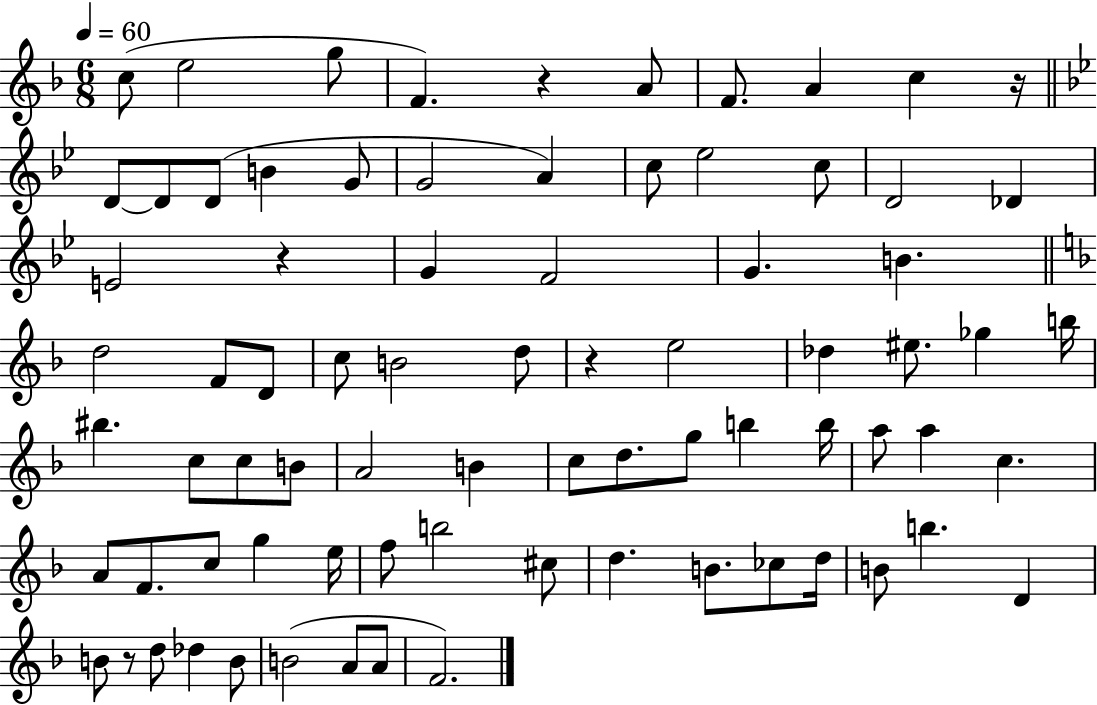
C5/e E5/h G5/e F4/q. R/q A4/e F4/e. A4/q C5/q R/s D4/e D4/e D4/e B4/q G4/e G4/h A4/q C5/e Eb5/h C5/e D4/h Db4/q E4/h R/q G4/q F4/h G4/q. B4/q. D5/h F4/e D4/e C5/e B4/h D5/e R/q E5/h Db5/q E#5/e. Gb5/q B5/s B#5/q. C5/e C5/e B4/e A4/h B4/q C5/e D5/e. G5/e B5/q B5/s A5/e A5/q C5/q. A4/e F4/e. C5/e G5/q E5/s F5/e B5/h C#5/e D5/q. B4/e. Cb5/e D5/s B4/e B5/q. D4/q B4/e R/e D5/e Db5/q B4/e B4/h A4/e A4/e F4/h.